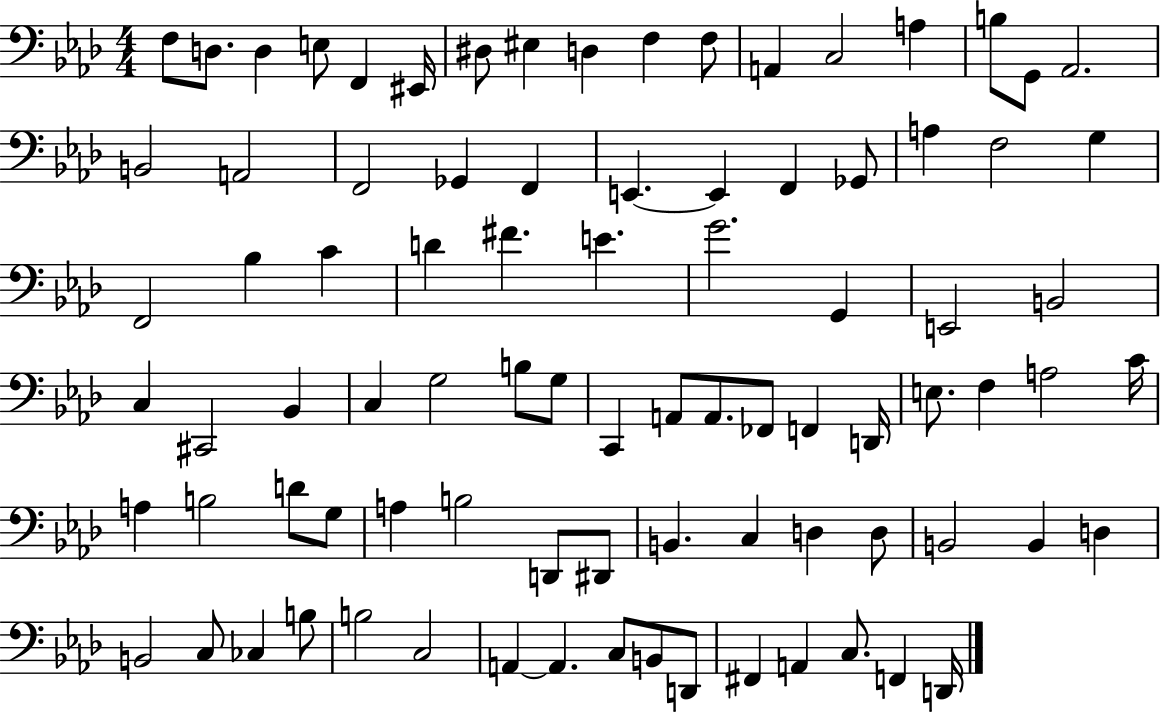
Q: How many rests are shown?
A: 0